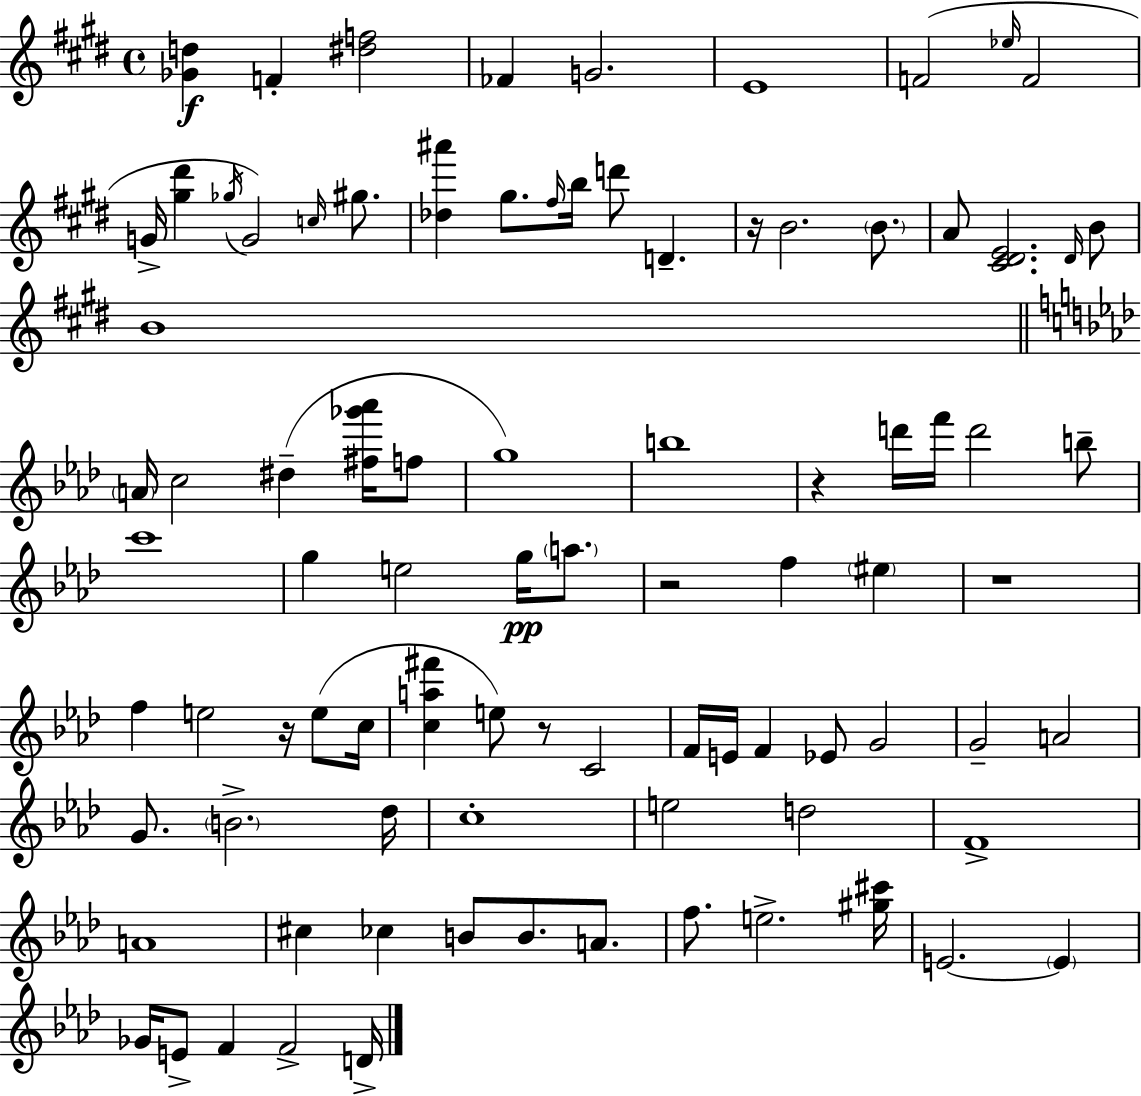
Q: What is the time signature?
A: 4/4